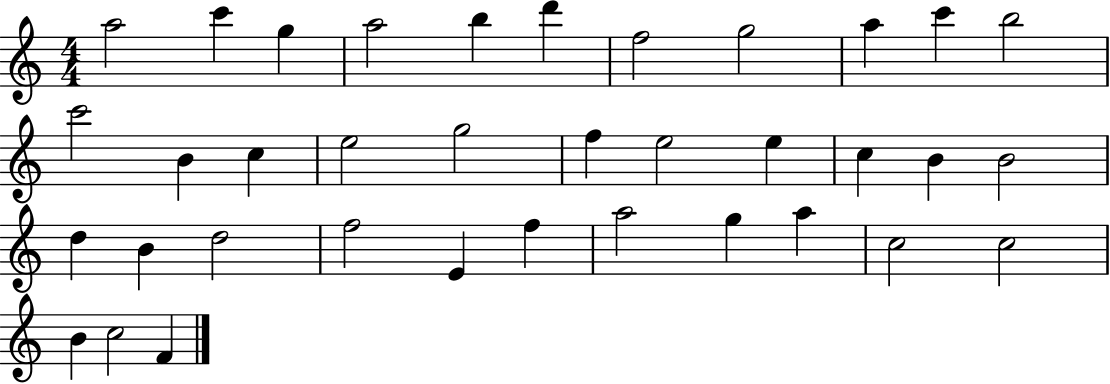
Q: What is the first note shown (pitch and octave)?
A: A5